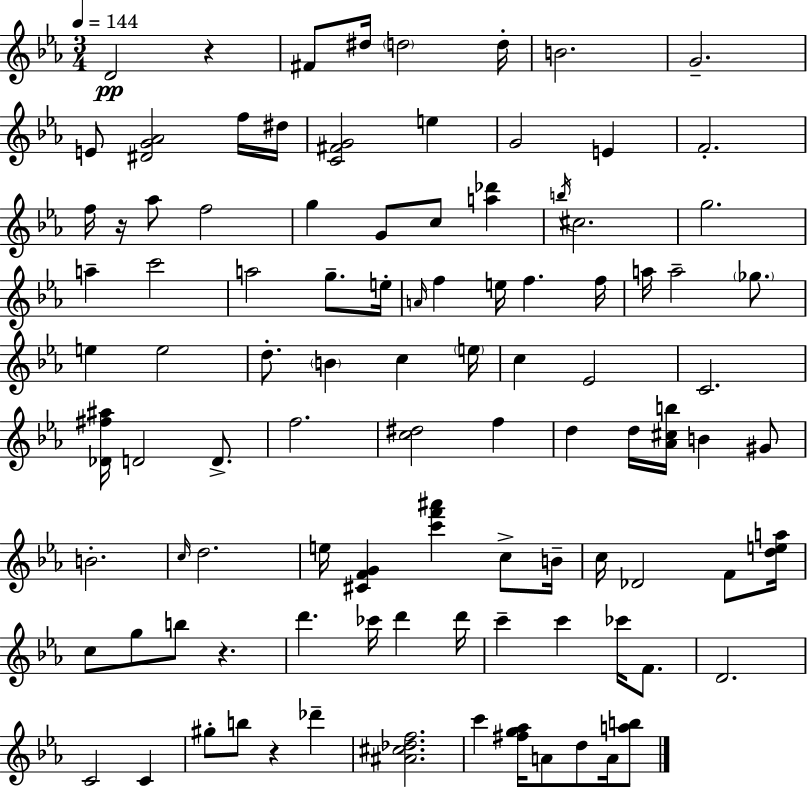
{
  \clef treble
  \numericTimeSignature
  \time 3/4
  \key ees \major
  \tempo 4 = 144
  d'2\pp r4 | fis'8 dis''16 \parenthesize d''2 d''16-. | b'2. | g'2.-- | \break e'8 <dis' g' aes'>2 f''16 dis''16 | <c' fis' g'>2 e''4 | g'2 e'4 | f'2.-. | \break f''16 r16 aes''8 f''2 | g''4 g'8 c''8 <a'' des'''>4 | \acciaccatura { b''16 } cis''2. | g''2. | \break a''4-- c'''2 | a''2 g''8.-- e''16-. | \grace { a'16 } f''4 e''16 f''4. f''16 | a''16 a''2-- \parenthesize ges''8. | \break e''4 e''2 | d''8.-. \parenthesize b'4 c''4 \parenthesize e''16 | c''4 ees'2 | c'2. | \break <des' fis'' ais''>16 d'2 d'8.-> | f''2. | <c'' dis''>2 f''4 | d''4 d''16 <aes' cis'' b''>16 b'4 gis'8 | \break b'2.-. | \grace { c''16 } d''2. | e''16 <cis' f' g'>4 <c''' f''' ais'''>4 c''8-> b'16-- | c''16 des'2 f'8 <d'' e'' a''>16 | \break c''8 g''8 b''8 r4. | d'''4. ces'''16 d'''4 d'''16 | c'''4-- c'''4 ces'''16 f'8. | d'2. | \break c'2 c'4 | gis''8-. b''8 r4 des'''4-- | <ais' cis'' des'' f''>2. | c'''4 <fis'' g'' aes''>16 a'8 d''8 a'16 <a'' b''>8 | \break \bar "|."
}